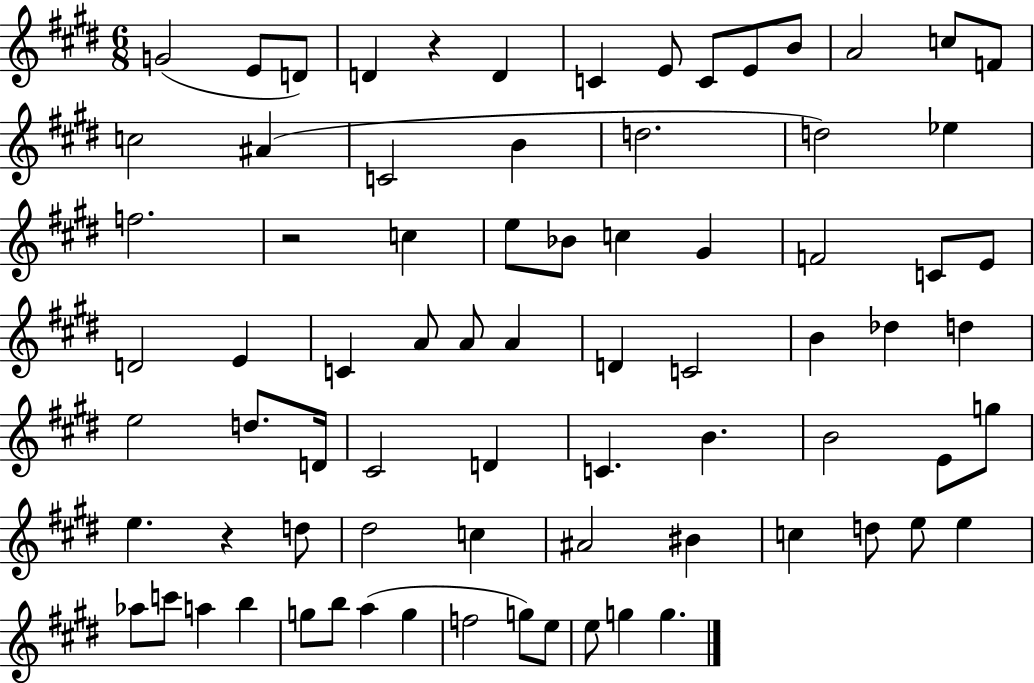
{
  \clef treble
  \numericTimeSignature
  \time 6/8
  \key e \major
  g'2( e'8 d'8) | d'4 r4 d'4 | c'4 e'8 c'8 e'8 b'8 | a'2 c''8 f'8 | \break c''2 ais'4( | c'2 b'4 | d''2. | d''2) ees''4 | \break f''2. | r2 c''4 | e''8 bes'8 c''4 gis'4 | f'2 c'8 e'8 | \break d'2 e'4 | c'4 a'8 a'8 a'4 | d'4 c'2 | b'4 des''4 d''4 | \break e''2 d''8. d'16 | cis'2 d'4 | c'4. b'4. | b'2 e'8 g''8 | \break e''4. r4 d''8 | dis''2 c''4 | ais'2 bis'4 | c''4 d''8 e''8 e''4 | \break aes''8 c'''8 a''4 b''4 | g''8 b''8 a''4( g''4 | f''2 g''8) e''8 | e''8 g''4 g''4. | \break \bar "|."
}